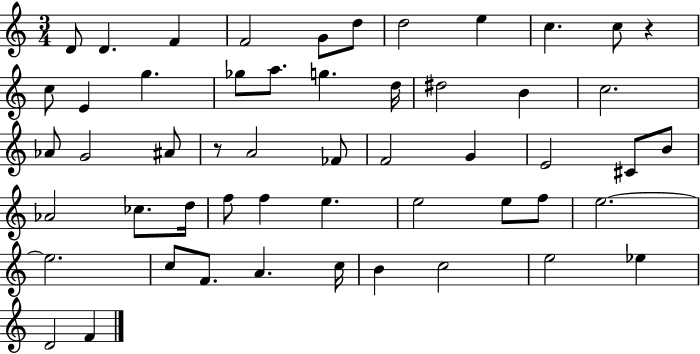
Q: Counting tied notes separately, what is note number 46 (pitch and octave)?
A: B4